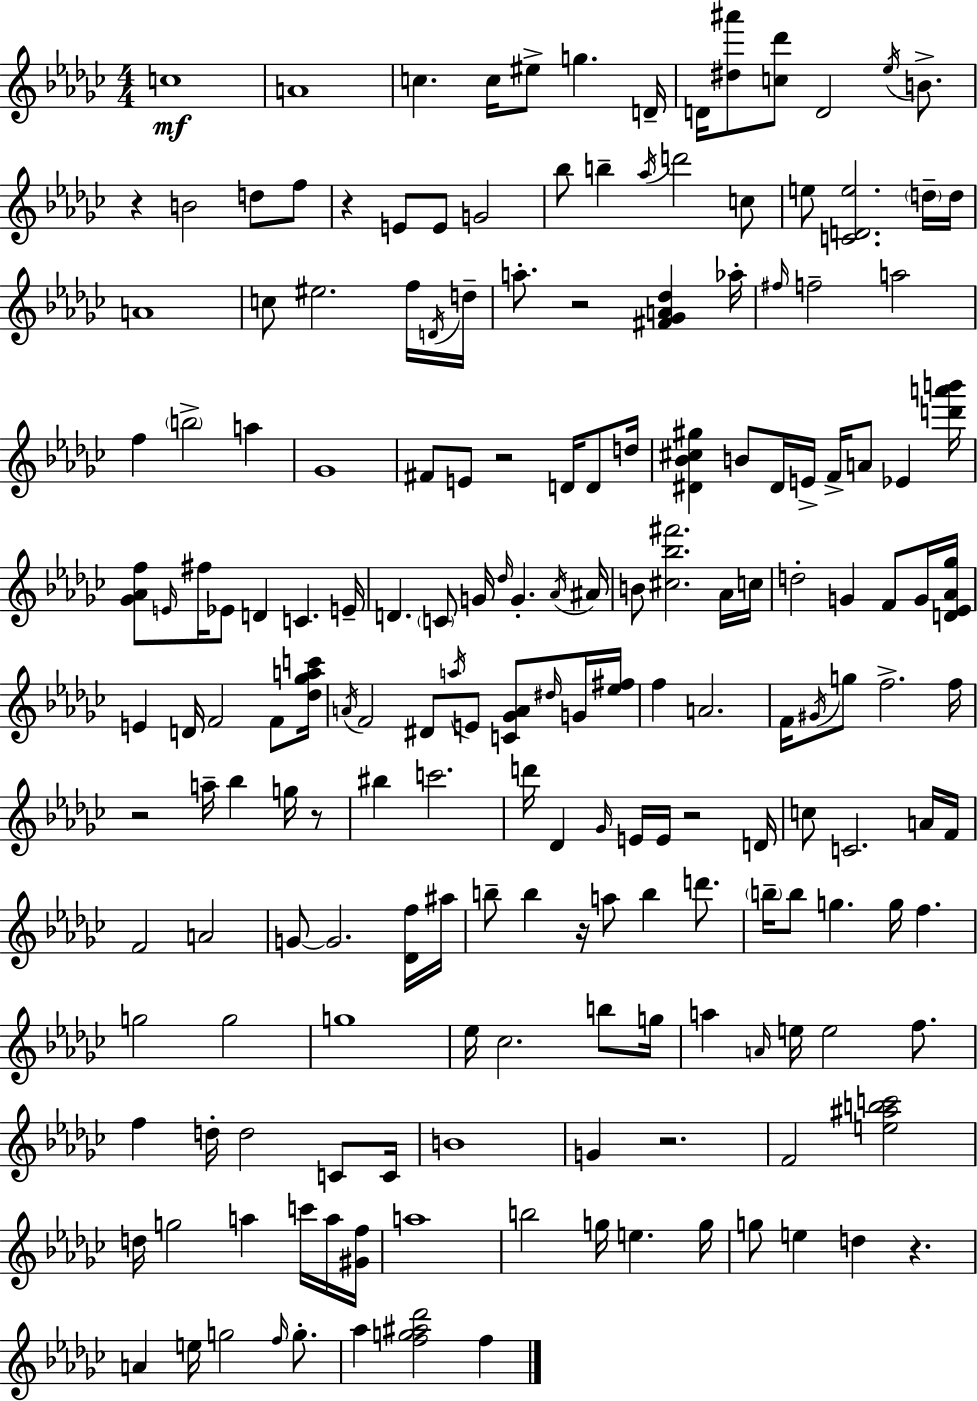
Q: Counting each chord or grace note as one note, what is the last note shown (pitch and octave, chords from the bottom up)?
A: F5